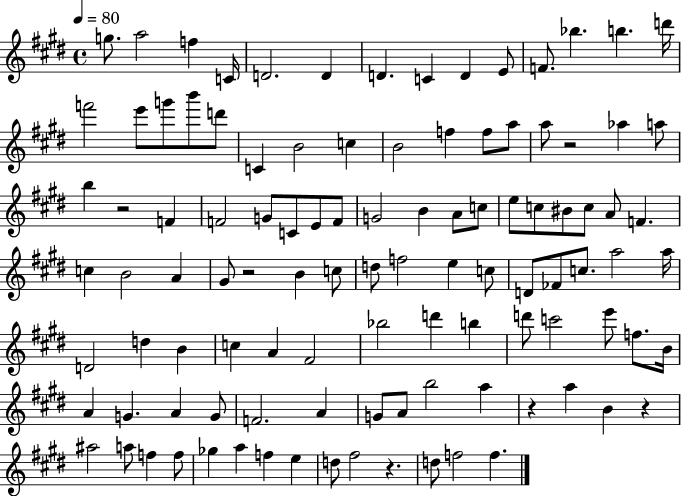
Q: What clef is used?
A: treble